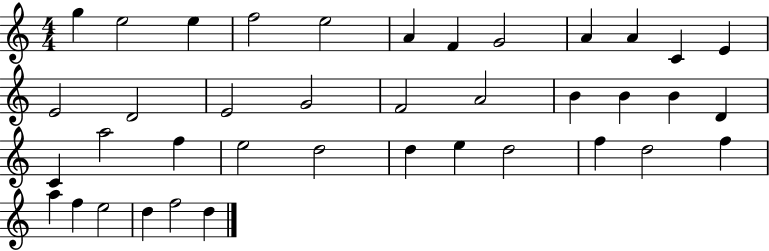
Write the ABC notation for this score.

X:1
T:
M:4/4
L:1/8
K:C
g2 e4 e2 | f4 e4 | A2 F2 G4 | A2 A2 C2 E2 |
E4 D4 | E4 G4 | F4 A4 | B2 B2 B2 D2 |
C2 a4 f2 | e4 d4 | d2 e2 d4 | f2 d4 f2 |
a2 f2 e4 | d2 f4 d2 |]